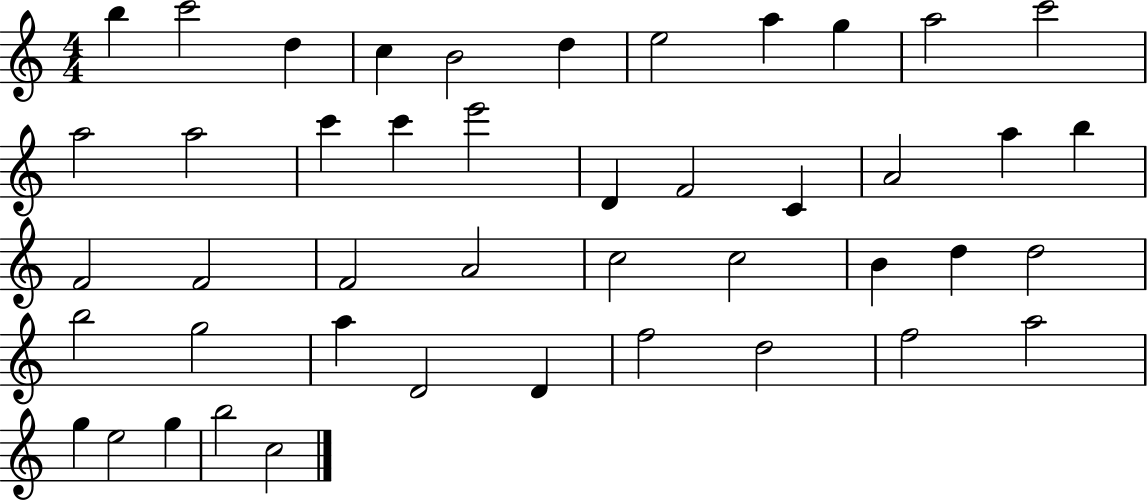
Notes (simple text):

B5/q C6/h D5/q C5/q B4/h D5/q E5/h A5/q G5/q A5/h C6/h A5/h A5/h C6/q C6/q E6/h D4/q F4/h C4/q A4/h A5/q B5/q F4/h F4/h F4/h A4/h C5/h C5/h B4/q D5/q D5/h B5/h G5/h A5/q D4/h D4/q F5/h D5/h F5/h A5/h G5/q E5/h G5/q B5/h C5/h